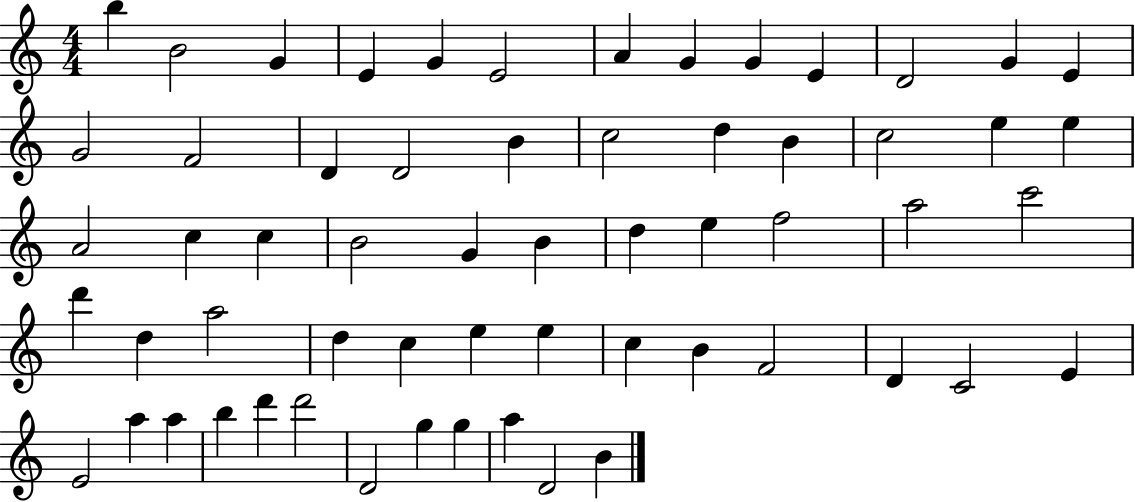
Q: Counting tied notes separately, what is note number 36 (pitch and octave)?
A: D6